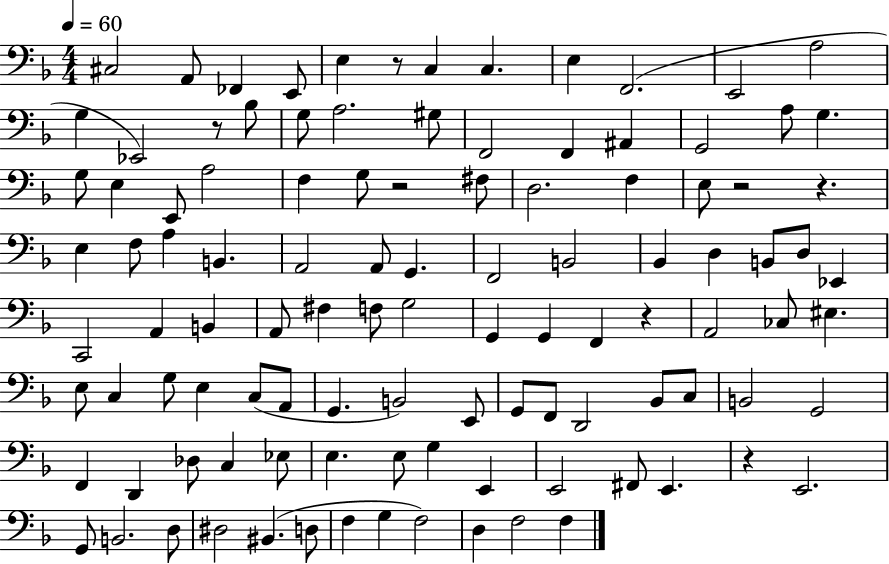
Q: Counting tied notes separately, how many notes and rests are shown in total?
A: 108